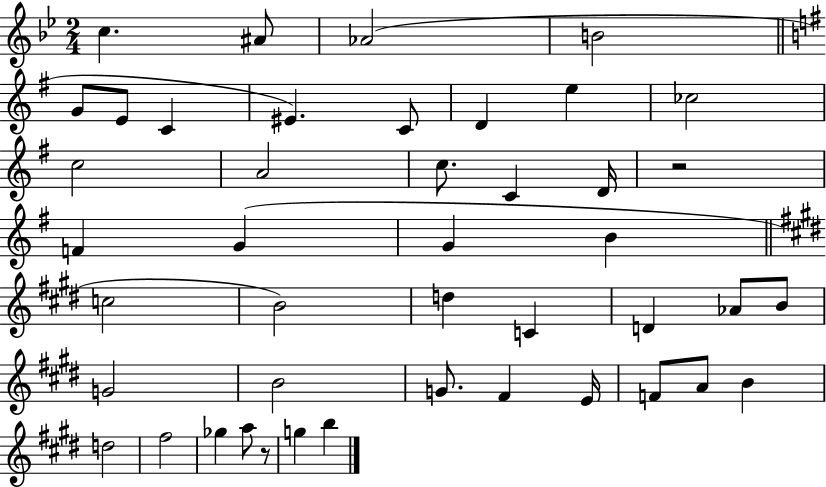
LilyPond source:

{
  \clef treble
  \numericTimeSignature
  \time 2/4
  \key bes \major
  c''4. ais'8 | aes'2( | b'2 | \bar "||" \break \key g \major g'8 e'8 c'4 | eis'4.) c'8 | d'4 e''4 | ces''2 | \break c''2 | a'2 | c''8. c'4 d'16 | r2 | \break f'4 g'4( | g'4 b'4 | \bar "||" \break \key e \major c''2 | b'2) | d''4 c'4 | d'4 aes'8 b'8 | \break g'2 | b'2 | g'8. fis'4 e'16 | f'8 a'8 b'4 | \break d''2 | fis''2 | ges''4 a''8 r8 | g''4 b''4 | \break \bar "|."
}